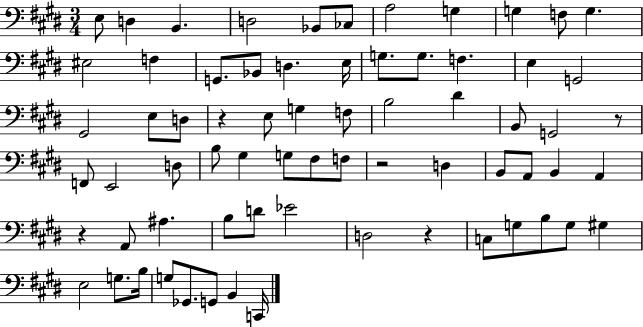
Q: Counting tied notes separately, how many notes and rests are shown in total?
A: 69